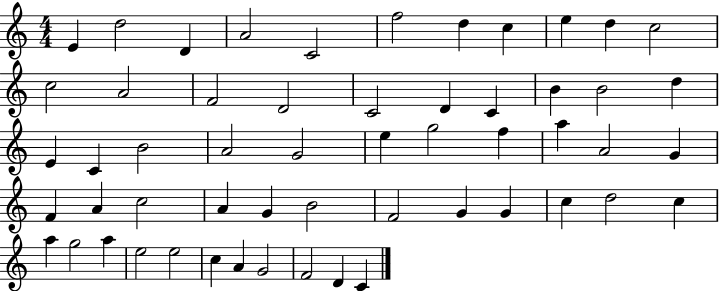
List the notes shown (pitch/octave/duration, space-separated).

E4/q D5/h D4/q A4/h C4/h F5/h D5/q C5/q E5/q D5/q C5/h C5/h A4/h F4/h D4/h C4/h D4/q C4/q B4/q B4/h D5/q E4/q C4/q B4/h A4/h G4/h E5/q G5/h F5/q A5/q A4/h G4/q F4/q A4/q C5/h A4/q G4/q B4/h F4/h G4/q G4/q C5/q D5/h C5/q A5/q G5/h A5/q E5/h E5/h C5/q A4/q G4/h F4/h D4/q C4/q